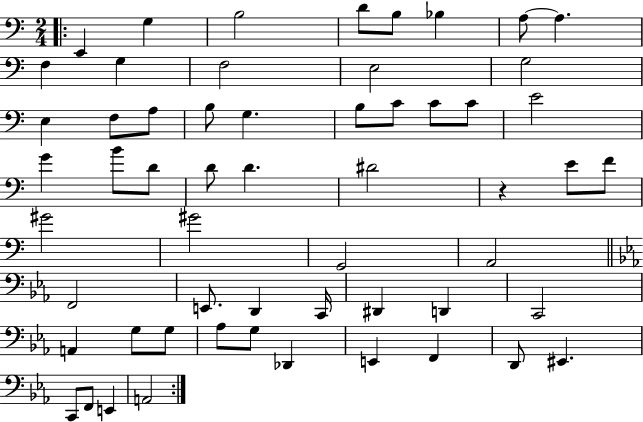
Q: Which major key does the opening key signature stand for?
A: C major